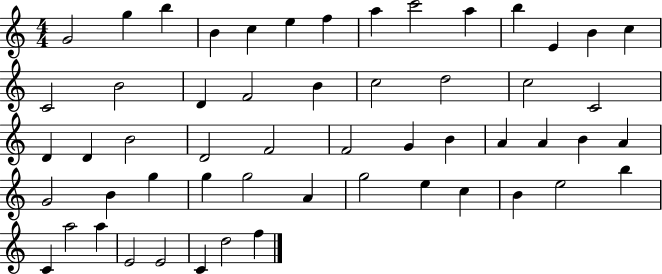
{
  \clef treble
  \numericTimeSignature
  \time 4/4
  \key c \major
  g'2 g''4 b''4 | b'4 c''4 e''4 f''4 | a''4 c'''2 a''4 | b''4 e'4 b'4 c''4 | \break c'2 b'2 | d'4 f'2 b'4 | c''2 d''2 | c''2 c'2 | \break d'4 d'4 b'2 | d'2 f'2 | f'2 g'4 b'4 | a'4 a'4 b'4 a'4 | \break g'2 b'4 g''4 | g''4 g''2 a'4 | g''2 e''4 c''4 | b'4 e''2 b''4 | \break c'4 a''2 a''4 | e'2 e'2 | c'4 d''2 f''4 | \bar "|."
}